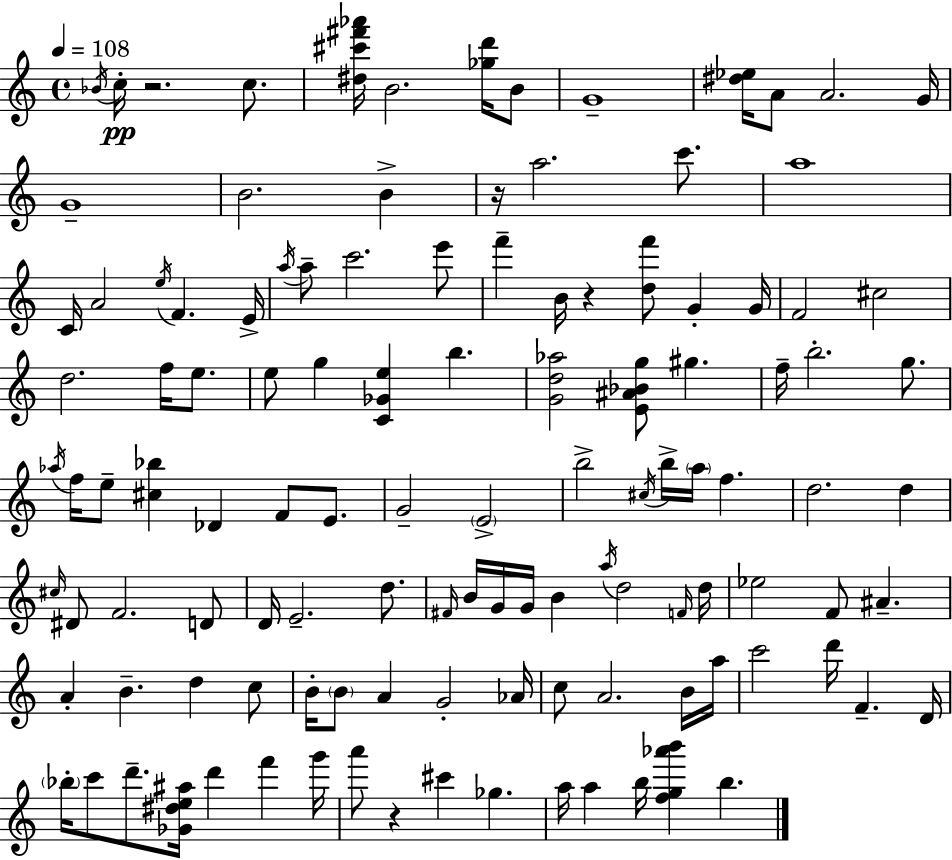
{
  \clef treble
  \time 4/4
  \defaultTimeSignature
  \key c \major
  \tempo 4 = 108
  \acciaccatura { bes'16 }\pp c''16-. r2. c''8. | <dis'' cis''' fis''' aes'''>16 b'2. <ges'' d'''>16 b'8 | g'1-- | <dis'' ees''>16 a'8 a'2. g'16 | \break g'1-- | b'2. b'4-> | r16 a''2. c'''8. | a''1 | \break c'16 a'2 \acciaccatura { e''16 } f'4. e'16-> | \acciaccatura { a''16 } a''8-- c'''2. e'''8 | f'''4-- b'16 r4 <d'' f'''>8 g'4-. g'16 | f'2 cis''2 | \break d''2. f''16 e''8. | e''8 g''4 <c' ges' e''>4 b''4. | <g' d'' aes''>2 <e' ais' bes' g''>8 gis''4. | f''16-- b''2.-. g''8. | \break \acciaccatura { aes''16 } f''16 e''8-- <cis'' bes''>4 des'4 f'8 e'8. | g'2-- \parenthesize e'2-> | b''2-> \acciaccatura { cis''16 } b''16-> \parenthesize a''16 f''4. | d''2. d''4 | \break \grace { cis''16 } dis'8 f'2. d'8 | d'16 e'2.-- d''8. | \grace { fis'16 } b'16 g'16 g'16 b'4 \acciaccatura { a''16 } d''2 \grace { f'16 } d''16 | ees''2 f'8 ais'4.-- | \break a'4-. b'4.-- d''4 c''8 | b'16-. \parenthesize b'8 a'4 g'2-. aes'16 | c''8 a'2. b'16 a''16 | c'''2 d'''16 f'4.-- d'16 | \break \parenthesize bes''16-. c'''8 d'''8.-- <ges' dis'' e'' ais''>16 d'''4 f'''4 g'''16 | a'''8 r4 cis'''4 ges''4. | a''16 a''4 b''16 <f'' g'' aes''' b'''>4 b''4. | \bar "|."
}